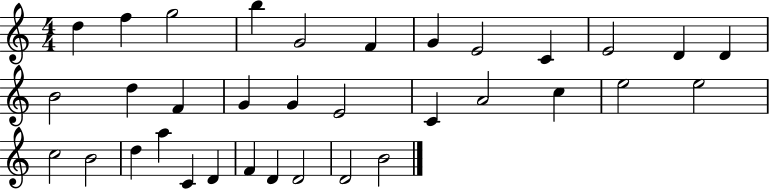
{
  \clef treble
  \numericTimeSignature
  \time 4/4
  \key c \major
  d''4 f''4 g''2 | b''4 g'2 f'4 | g'4 e'2 c'4 | e'2 d'4 d'4 | \break b'2 d''4 f'4 | g'4 g'4 e'2 | c'4 a'2 c''4 | e''2 e''2 | \break c''2 b'2 | d''4 a''4 c'4 d'4 | f'4 d'4 d'2 | d'2 b'2 | \break \bar "|."
}